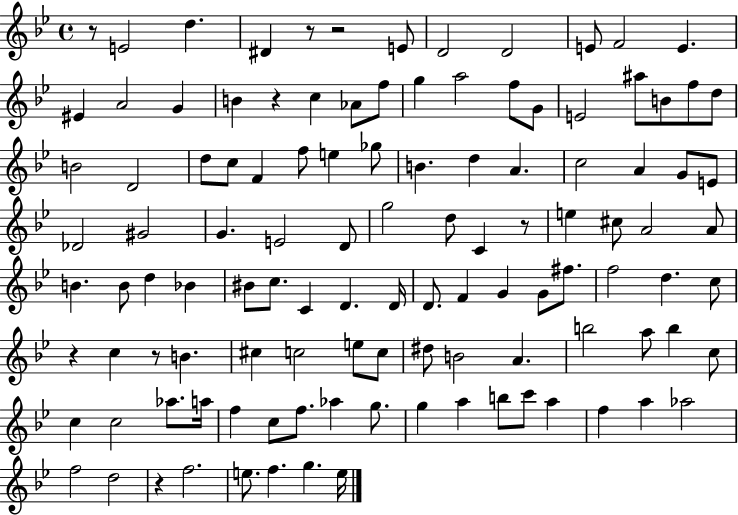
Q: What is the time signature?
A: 4/4